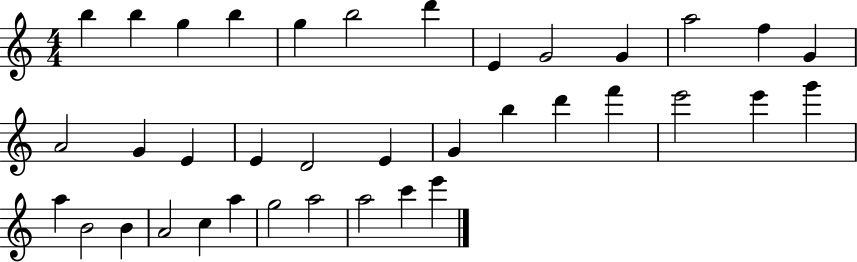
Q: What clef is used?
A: treble